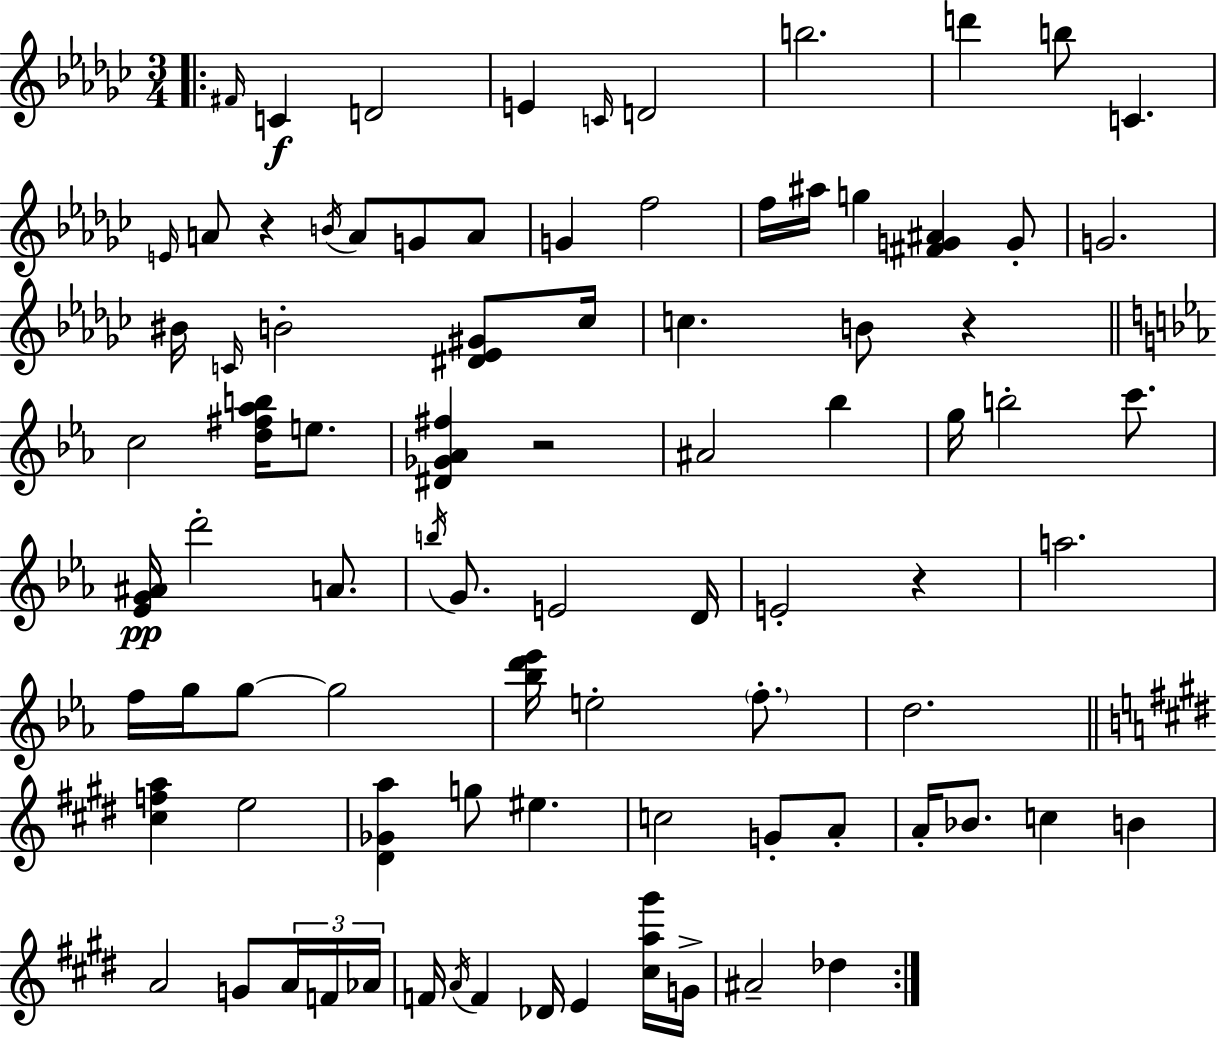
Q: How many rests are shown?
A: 4